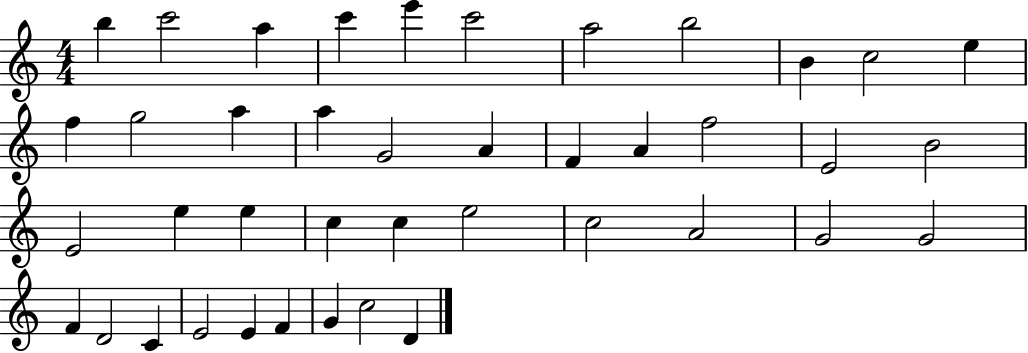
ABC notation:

X:1
T:
M:4/4
L:1/8
K:C
b2 c'4 a2 | c'2 e'2 c'4 | a4 b4 | B2 c4 e2 |
f2 g4 a2 | a2 G4 A2 | F2 A2 f4 | E4 B4 |
E4 e2 e2 | c2 c2 e4 | c4 A4 | G4 G4 |
F2 D4 C2 | E4 E2 F2 | G2 c4 D2 |]